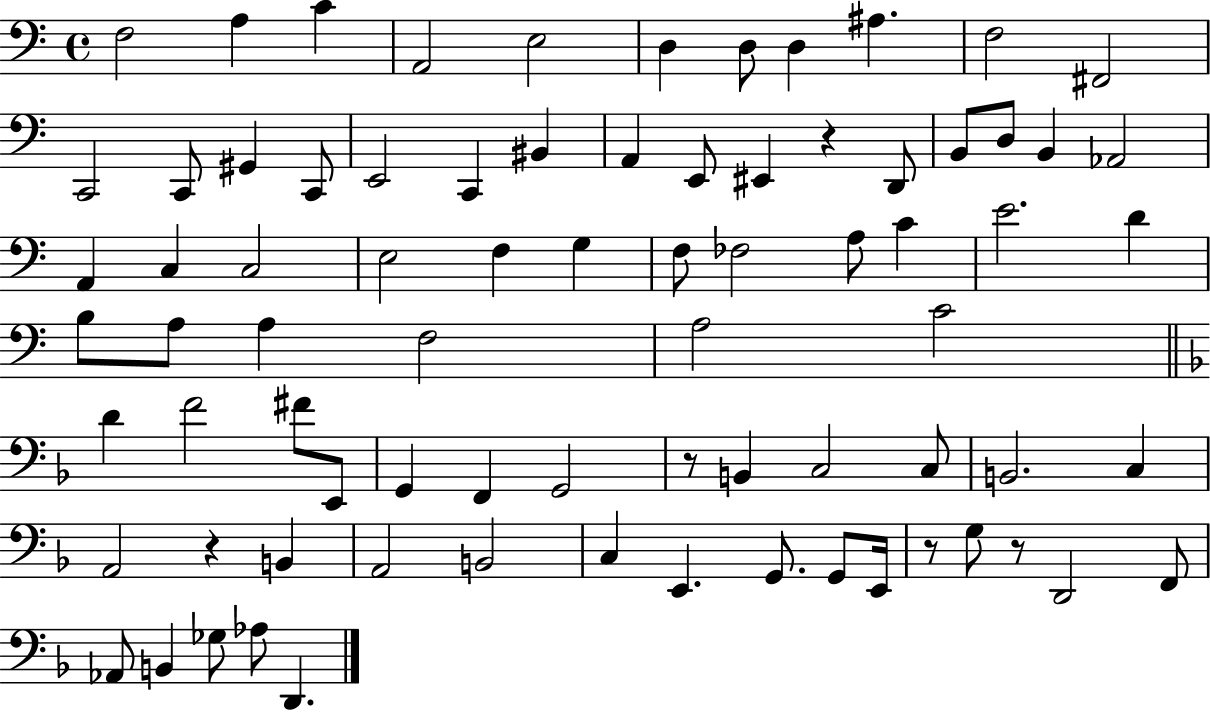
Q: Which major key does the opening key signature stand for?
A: C major